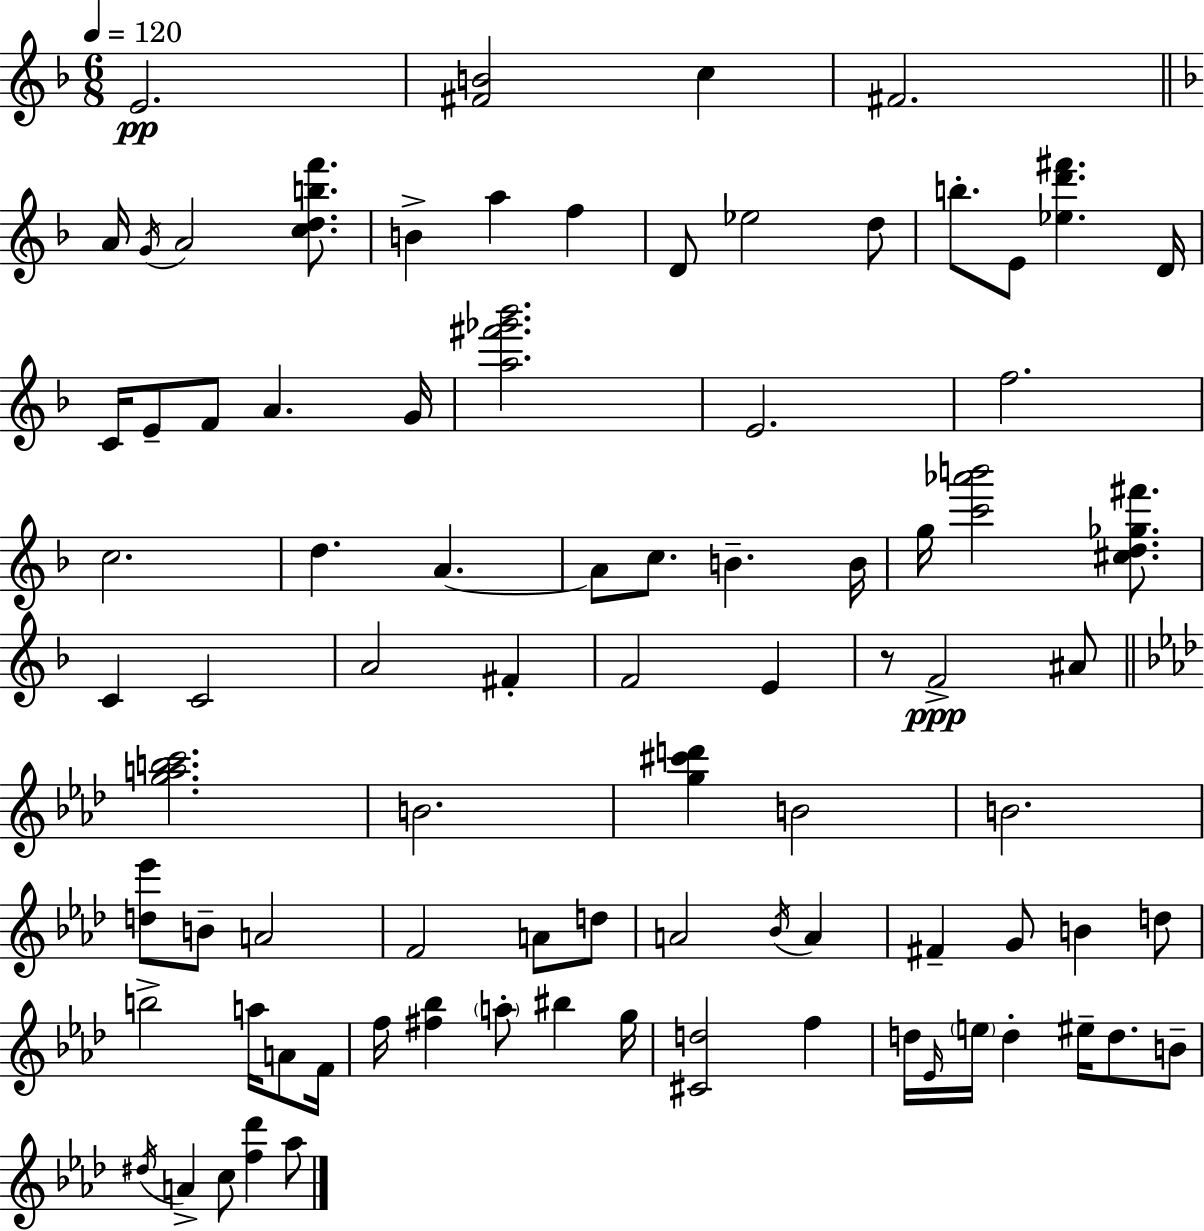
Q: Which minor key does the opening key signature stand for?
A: D minor